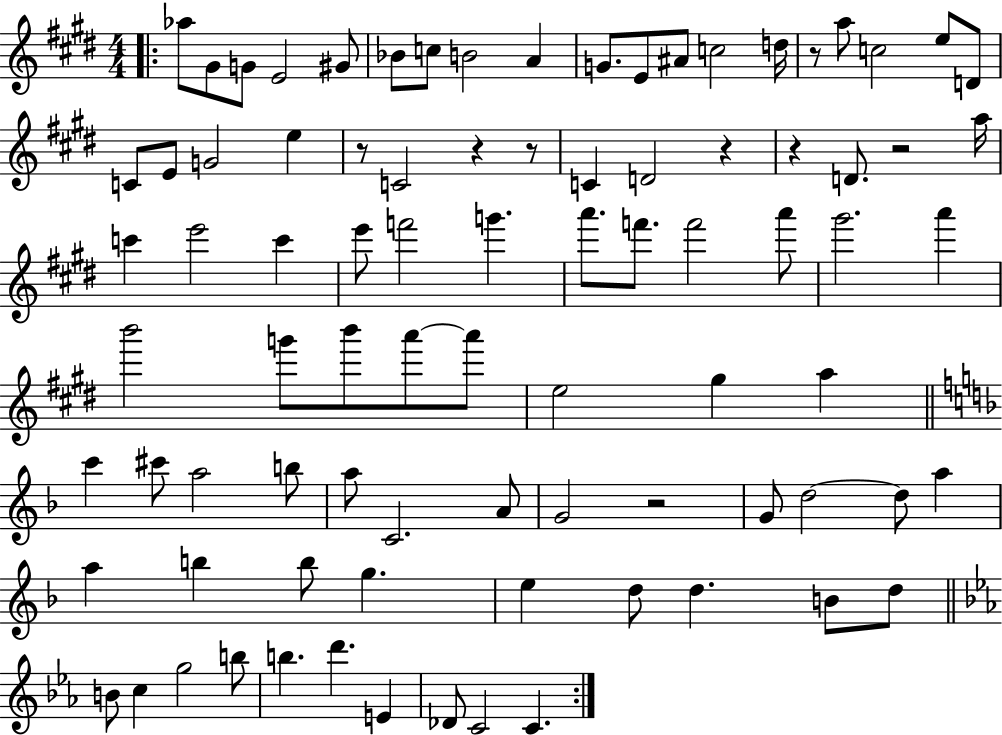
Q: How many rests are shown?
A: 8